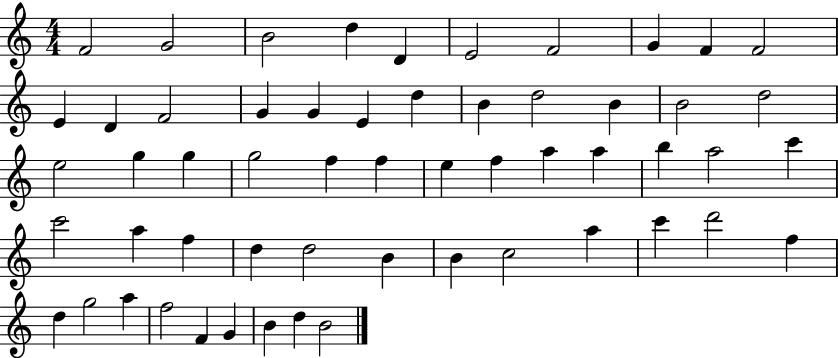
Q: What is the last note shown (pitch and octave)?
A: B4